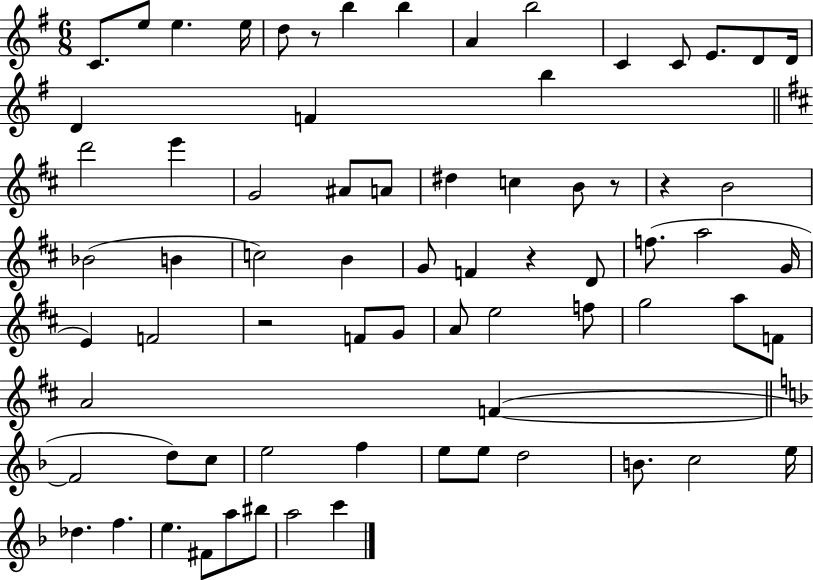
X:1
T:
M:6/8
L:1/8
K:G
C3/2 e e3 e/2 | d z b2 b2 | A2 b4 | C2 C E3/2 D D/2 |
D2 =F2 b2 ||
K:D
d'4 e'2 | G4 ^A =A | ^d2 =c2 B z | z2 B4 |
(_B4 =B2 | =c4) B2 | G =F2 z2 D | (=f3/2 a4 G/2 |
E2) =F4 | z4 =F G | A e4 =f | g4 a =F |
A4 (=F2- ||
K:F
F4 d) c | e4 f2 | e e d4 | =B3/2 c4 e/2 |
_d3 f3 | e3 ^F a ^b | a4 c'2 |]